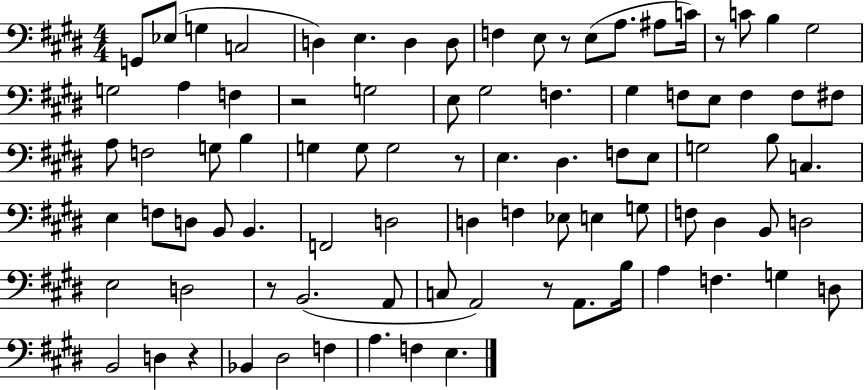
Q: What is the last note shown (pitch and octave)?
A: E3